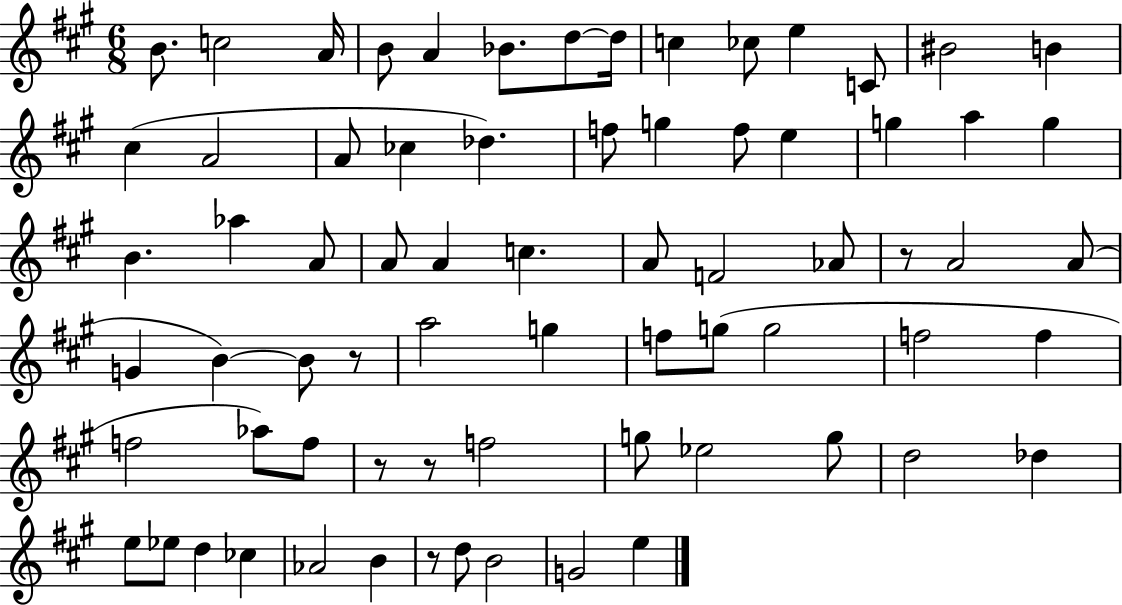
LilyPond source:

{
  \clef treble
  \numericTimeSignature
  \time 6/8
  \key a \major
  b'8. c''2 a'16 | b'8 a'4 bes'8. d''8~ d''16 | c''4 ces''8 e''4 c'8 | bis'2 b'4 | \break cis''4( a'2 | a'8 ces''4 des''4.) | f''8 g''4 f''8 e''4 | g''4 a''4 g''4 | \break b'4. aes''4 a'8 | a'8 a'4 c''4. | a'8 f'2 aes'8 | r8 a'2 a'8( | \break g'4 b'4~) b'8 r8 | a''2 g''4 | f''8 g''8( g''2 | f''2 f''4 | \break f''2 aes''8) f''8 | r8 r8 f''2 | g''8 ees''2 g''8 | d''2 des''4 | \break e''8 ees''8 d''4 ces''4 | aes'2 b'4 | r8 d''8 b'2 | g'2 e''4 | \break \bar "|."
}